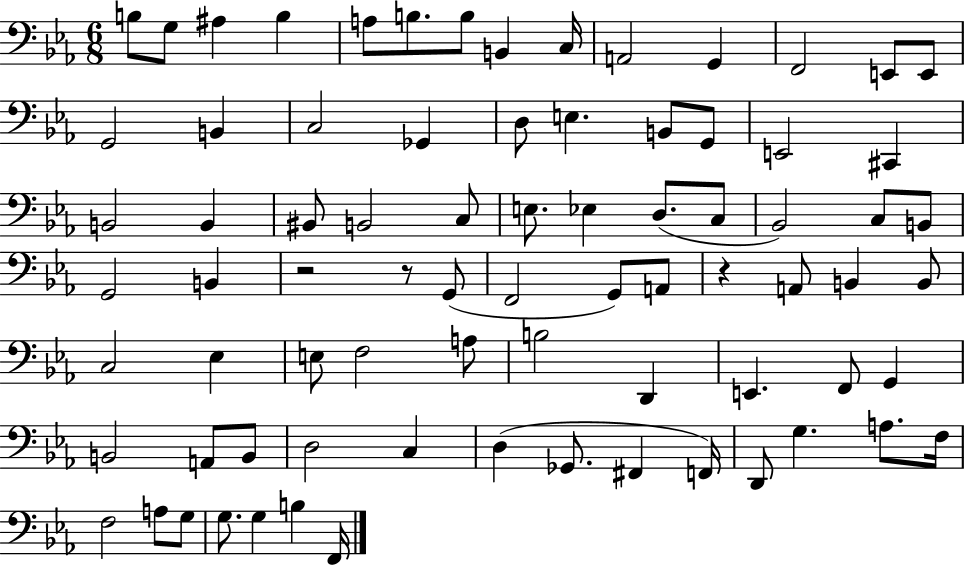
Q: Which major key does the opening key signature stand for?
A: Eb major